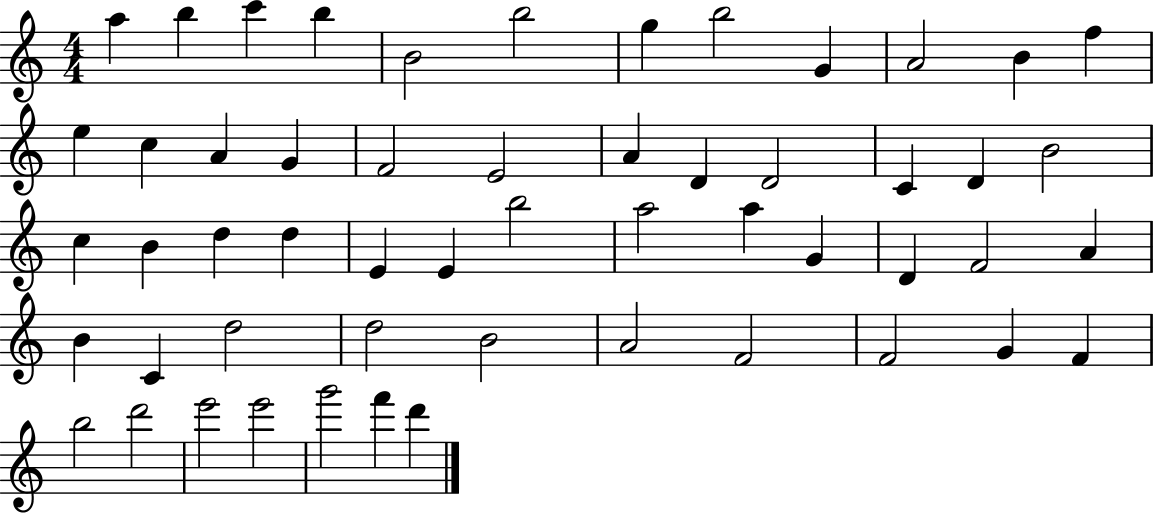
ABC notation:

X:1
T:
M:4/4
L:1/8
K:C
a2 b2 c'2 b2 | B4 b4 | g2 b4 G2 | A4 B2 f2 |
e2 c2 A2 G2 | F4 E4 | A2 D2 D4 | C2 D2 B4 |
c2 B2 d2 d2 | E2 E2 b4 | a4 a2 G2 | D2 F4 A2 |
B2 C2 d4 | d4 B4 | A4 F4 | F4 G2 F2 |
b4 d'4 | e'4 e'4 | g'4 f'2 d'2 |]